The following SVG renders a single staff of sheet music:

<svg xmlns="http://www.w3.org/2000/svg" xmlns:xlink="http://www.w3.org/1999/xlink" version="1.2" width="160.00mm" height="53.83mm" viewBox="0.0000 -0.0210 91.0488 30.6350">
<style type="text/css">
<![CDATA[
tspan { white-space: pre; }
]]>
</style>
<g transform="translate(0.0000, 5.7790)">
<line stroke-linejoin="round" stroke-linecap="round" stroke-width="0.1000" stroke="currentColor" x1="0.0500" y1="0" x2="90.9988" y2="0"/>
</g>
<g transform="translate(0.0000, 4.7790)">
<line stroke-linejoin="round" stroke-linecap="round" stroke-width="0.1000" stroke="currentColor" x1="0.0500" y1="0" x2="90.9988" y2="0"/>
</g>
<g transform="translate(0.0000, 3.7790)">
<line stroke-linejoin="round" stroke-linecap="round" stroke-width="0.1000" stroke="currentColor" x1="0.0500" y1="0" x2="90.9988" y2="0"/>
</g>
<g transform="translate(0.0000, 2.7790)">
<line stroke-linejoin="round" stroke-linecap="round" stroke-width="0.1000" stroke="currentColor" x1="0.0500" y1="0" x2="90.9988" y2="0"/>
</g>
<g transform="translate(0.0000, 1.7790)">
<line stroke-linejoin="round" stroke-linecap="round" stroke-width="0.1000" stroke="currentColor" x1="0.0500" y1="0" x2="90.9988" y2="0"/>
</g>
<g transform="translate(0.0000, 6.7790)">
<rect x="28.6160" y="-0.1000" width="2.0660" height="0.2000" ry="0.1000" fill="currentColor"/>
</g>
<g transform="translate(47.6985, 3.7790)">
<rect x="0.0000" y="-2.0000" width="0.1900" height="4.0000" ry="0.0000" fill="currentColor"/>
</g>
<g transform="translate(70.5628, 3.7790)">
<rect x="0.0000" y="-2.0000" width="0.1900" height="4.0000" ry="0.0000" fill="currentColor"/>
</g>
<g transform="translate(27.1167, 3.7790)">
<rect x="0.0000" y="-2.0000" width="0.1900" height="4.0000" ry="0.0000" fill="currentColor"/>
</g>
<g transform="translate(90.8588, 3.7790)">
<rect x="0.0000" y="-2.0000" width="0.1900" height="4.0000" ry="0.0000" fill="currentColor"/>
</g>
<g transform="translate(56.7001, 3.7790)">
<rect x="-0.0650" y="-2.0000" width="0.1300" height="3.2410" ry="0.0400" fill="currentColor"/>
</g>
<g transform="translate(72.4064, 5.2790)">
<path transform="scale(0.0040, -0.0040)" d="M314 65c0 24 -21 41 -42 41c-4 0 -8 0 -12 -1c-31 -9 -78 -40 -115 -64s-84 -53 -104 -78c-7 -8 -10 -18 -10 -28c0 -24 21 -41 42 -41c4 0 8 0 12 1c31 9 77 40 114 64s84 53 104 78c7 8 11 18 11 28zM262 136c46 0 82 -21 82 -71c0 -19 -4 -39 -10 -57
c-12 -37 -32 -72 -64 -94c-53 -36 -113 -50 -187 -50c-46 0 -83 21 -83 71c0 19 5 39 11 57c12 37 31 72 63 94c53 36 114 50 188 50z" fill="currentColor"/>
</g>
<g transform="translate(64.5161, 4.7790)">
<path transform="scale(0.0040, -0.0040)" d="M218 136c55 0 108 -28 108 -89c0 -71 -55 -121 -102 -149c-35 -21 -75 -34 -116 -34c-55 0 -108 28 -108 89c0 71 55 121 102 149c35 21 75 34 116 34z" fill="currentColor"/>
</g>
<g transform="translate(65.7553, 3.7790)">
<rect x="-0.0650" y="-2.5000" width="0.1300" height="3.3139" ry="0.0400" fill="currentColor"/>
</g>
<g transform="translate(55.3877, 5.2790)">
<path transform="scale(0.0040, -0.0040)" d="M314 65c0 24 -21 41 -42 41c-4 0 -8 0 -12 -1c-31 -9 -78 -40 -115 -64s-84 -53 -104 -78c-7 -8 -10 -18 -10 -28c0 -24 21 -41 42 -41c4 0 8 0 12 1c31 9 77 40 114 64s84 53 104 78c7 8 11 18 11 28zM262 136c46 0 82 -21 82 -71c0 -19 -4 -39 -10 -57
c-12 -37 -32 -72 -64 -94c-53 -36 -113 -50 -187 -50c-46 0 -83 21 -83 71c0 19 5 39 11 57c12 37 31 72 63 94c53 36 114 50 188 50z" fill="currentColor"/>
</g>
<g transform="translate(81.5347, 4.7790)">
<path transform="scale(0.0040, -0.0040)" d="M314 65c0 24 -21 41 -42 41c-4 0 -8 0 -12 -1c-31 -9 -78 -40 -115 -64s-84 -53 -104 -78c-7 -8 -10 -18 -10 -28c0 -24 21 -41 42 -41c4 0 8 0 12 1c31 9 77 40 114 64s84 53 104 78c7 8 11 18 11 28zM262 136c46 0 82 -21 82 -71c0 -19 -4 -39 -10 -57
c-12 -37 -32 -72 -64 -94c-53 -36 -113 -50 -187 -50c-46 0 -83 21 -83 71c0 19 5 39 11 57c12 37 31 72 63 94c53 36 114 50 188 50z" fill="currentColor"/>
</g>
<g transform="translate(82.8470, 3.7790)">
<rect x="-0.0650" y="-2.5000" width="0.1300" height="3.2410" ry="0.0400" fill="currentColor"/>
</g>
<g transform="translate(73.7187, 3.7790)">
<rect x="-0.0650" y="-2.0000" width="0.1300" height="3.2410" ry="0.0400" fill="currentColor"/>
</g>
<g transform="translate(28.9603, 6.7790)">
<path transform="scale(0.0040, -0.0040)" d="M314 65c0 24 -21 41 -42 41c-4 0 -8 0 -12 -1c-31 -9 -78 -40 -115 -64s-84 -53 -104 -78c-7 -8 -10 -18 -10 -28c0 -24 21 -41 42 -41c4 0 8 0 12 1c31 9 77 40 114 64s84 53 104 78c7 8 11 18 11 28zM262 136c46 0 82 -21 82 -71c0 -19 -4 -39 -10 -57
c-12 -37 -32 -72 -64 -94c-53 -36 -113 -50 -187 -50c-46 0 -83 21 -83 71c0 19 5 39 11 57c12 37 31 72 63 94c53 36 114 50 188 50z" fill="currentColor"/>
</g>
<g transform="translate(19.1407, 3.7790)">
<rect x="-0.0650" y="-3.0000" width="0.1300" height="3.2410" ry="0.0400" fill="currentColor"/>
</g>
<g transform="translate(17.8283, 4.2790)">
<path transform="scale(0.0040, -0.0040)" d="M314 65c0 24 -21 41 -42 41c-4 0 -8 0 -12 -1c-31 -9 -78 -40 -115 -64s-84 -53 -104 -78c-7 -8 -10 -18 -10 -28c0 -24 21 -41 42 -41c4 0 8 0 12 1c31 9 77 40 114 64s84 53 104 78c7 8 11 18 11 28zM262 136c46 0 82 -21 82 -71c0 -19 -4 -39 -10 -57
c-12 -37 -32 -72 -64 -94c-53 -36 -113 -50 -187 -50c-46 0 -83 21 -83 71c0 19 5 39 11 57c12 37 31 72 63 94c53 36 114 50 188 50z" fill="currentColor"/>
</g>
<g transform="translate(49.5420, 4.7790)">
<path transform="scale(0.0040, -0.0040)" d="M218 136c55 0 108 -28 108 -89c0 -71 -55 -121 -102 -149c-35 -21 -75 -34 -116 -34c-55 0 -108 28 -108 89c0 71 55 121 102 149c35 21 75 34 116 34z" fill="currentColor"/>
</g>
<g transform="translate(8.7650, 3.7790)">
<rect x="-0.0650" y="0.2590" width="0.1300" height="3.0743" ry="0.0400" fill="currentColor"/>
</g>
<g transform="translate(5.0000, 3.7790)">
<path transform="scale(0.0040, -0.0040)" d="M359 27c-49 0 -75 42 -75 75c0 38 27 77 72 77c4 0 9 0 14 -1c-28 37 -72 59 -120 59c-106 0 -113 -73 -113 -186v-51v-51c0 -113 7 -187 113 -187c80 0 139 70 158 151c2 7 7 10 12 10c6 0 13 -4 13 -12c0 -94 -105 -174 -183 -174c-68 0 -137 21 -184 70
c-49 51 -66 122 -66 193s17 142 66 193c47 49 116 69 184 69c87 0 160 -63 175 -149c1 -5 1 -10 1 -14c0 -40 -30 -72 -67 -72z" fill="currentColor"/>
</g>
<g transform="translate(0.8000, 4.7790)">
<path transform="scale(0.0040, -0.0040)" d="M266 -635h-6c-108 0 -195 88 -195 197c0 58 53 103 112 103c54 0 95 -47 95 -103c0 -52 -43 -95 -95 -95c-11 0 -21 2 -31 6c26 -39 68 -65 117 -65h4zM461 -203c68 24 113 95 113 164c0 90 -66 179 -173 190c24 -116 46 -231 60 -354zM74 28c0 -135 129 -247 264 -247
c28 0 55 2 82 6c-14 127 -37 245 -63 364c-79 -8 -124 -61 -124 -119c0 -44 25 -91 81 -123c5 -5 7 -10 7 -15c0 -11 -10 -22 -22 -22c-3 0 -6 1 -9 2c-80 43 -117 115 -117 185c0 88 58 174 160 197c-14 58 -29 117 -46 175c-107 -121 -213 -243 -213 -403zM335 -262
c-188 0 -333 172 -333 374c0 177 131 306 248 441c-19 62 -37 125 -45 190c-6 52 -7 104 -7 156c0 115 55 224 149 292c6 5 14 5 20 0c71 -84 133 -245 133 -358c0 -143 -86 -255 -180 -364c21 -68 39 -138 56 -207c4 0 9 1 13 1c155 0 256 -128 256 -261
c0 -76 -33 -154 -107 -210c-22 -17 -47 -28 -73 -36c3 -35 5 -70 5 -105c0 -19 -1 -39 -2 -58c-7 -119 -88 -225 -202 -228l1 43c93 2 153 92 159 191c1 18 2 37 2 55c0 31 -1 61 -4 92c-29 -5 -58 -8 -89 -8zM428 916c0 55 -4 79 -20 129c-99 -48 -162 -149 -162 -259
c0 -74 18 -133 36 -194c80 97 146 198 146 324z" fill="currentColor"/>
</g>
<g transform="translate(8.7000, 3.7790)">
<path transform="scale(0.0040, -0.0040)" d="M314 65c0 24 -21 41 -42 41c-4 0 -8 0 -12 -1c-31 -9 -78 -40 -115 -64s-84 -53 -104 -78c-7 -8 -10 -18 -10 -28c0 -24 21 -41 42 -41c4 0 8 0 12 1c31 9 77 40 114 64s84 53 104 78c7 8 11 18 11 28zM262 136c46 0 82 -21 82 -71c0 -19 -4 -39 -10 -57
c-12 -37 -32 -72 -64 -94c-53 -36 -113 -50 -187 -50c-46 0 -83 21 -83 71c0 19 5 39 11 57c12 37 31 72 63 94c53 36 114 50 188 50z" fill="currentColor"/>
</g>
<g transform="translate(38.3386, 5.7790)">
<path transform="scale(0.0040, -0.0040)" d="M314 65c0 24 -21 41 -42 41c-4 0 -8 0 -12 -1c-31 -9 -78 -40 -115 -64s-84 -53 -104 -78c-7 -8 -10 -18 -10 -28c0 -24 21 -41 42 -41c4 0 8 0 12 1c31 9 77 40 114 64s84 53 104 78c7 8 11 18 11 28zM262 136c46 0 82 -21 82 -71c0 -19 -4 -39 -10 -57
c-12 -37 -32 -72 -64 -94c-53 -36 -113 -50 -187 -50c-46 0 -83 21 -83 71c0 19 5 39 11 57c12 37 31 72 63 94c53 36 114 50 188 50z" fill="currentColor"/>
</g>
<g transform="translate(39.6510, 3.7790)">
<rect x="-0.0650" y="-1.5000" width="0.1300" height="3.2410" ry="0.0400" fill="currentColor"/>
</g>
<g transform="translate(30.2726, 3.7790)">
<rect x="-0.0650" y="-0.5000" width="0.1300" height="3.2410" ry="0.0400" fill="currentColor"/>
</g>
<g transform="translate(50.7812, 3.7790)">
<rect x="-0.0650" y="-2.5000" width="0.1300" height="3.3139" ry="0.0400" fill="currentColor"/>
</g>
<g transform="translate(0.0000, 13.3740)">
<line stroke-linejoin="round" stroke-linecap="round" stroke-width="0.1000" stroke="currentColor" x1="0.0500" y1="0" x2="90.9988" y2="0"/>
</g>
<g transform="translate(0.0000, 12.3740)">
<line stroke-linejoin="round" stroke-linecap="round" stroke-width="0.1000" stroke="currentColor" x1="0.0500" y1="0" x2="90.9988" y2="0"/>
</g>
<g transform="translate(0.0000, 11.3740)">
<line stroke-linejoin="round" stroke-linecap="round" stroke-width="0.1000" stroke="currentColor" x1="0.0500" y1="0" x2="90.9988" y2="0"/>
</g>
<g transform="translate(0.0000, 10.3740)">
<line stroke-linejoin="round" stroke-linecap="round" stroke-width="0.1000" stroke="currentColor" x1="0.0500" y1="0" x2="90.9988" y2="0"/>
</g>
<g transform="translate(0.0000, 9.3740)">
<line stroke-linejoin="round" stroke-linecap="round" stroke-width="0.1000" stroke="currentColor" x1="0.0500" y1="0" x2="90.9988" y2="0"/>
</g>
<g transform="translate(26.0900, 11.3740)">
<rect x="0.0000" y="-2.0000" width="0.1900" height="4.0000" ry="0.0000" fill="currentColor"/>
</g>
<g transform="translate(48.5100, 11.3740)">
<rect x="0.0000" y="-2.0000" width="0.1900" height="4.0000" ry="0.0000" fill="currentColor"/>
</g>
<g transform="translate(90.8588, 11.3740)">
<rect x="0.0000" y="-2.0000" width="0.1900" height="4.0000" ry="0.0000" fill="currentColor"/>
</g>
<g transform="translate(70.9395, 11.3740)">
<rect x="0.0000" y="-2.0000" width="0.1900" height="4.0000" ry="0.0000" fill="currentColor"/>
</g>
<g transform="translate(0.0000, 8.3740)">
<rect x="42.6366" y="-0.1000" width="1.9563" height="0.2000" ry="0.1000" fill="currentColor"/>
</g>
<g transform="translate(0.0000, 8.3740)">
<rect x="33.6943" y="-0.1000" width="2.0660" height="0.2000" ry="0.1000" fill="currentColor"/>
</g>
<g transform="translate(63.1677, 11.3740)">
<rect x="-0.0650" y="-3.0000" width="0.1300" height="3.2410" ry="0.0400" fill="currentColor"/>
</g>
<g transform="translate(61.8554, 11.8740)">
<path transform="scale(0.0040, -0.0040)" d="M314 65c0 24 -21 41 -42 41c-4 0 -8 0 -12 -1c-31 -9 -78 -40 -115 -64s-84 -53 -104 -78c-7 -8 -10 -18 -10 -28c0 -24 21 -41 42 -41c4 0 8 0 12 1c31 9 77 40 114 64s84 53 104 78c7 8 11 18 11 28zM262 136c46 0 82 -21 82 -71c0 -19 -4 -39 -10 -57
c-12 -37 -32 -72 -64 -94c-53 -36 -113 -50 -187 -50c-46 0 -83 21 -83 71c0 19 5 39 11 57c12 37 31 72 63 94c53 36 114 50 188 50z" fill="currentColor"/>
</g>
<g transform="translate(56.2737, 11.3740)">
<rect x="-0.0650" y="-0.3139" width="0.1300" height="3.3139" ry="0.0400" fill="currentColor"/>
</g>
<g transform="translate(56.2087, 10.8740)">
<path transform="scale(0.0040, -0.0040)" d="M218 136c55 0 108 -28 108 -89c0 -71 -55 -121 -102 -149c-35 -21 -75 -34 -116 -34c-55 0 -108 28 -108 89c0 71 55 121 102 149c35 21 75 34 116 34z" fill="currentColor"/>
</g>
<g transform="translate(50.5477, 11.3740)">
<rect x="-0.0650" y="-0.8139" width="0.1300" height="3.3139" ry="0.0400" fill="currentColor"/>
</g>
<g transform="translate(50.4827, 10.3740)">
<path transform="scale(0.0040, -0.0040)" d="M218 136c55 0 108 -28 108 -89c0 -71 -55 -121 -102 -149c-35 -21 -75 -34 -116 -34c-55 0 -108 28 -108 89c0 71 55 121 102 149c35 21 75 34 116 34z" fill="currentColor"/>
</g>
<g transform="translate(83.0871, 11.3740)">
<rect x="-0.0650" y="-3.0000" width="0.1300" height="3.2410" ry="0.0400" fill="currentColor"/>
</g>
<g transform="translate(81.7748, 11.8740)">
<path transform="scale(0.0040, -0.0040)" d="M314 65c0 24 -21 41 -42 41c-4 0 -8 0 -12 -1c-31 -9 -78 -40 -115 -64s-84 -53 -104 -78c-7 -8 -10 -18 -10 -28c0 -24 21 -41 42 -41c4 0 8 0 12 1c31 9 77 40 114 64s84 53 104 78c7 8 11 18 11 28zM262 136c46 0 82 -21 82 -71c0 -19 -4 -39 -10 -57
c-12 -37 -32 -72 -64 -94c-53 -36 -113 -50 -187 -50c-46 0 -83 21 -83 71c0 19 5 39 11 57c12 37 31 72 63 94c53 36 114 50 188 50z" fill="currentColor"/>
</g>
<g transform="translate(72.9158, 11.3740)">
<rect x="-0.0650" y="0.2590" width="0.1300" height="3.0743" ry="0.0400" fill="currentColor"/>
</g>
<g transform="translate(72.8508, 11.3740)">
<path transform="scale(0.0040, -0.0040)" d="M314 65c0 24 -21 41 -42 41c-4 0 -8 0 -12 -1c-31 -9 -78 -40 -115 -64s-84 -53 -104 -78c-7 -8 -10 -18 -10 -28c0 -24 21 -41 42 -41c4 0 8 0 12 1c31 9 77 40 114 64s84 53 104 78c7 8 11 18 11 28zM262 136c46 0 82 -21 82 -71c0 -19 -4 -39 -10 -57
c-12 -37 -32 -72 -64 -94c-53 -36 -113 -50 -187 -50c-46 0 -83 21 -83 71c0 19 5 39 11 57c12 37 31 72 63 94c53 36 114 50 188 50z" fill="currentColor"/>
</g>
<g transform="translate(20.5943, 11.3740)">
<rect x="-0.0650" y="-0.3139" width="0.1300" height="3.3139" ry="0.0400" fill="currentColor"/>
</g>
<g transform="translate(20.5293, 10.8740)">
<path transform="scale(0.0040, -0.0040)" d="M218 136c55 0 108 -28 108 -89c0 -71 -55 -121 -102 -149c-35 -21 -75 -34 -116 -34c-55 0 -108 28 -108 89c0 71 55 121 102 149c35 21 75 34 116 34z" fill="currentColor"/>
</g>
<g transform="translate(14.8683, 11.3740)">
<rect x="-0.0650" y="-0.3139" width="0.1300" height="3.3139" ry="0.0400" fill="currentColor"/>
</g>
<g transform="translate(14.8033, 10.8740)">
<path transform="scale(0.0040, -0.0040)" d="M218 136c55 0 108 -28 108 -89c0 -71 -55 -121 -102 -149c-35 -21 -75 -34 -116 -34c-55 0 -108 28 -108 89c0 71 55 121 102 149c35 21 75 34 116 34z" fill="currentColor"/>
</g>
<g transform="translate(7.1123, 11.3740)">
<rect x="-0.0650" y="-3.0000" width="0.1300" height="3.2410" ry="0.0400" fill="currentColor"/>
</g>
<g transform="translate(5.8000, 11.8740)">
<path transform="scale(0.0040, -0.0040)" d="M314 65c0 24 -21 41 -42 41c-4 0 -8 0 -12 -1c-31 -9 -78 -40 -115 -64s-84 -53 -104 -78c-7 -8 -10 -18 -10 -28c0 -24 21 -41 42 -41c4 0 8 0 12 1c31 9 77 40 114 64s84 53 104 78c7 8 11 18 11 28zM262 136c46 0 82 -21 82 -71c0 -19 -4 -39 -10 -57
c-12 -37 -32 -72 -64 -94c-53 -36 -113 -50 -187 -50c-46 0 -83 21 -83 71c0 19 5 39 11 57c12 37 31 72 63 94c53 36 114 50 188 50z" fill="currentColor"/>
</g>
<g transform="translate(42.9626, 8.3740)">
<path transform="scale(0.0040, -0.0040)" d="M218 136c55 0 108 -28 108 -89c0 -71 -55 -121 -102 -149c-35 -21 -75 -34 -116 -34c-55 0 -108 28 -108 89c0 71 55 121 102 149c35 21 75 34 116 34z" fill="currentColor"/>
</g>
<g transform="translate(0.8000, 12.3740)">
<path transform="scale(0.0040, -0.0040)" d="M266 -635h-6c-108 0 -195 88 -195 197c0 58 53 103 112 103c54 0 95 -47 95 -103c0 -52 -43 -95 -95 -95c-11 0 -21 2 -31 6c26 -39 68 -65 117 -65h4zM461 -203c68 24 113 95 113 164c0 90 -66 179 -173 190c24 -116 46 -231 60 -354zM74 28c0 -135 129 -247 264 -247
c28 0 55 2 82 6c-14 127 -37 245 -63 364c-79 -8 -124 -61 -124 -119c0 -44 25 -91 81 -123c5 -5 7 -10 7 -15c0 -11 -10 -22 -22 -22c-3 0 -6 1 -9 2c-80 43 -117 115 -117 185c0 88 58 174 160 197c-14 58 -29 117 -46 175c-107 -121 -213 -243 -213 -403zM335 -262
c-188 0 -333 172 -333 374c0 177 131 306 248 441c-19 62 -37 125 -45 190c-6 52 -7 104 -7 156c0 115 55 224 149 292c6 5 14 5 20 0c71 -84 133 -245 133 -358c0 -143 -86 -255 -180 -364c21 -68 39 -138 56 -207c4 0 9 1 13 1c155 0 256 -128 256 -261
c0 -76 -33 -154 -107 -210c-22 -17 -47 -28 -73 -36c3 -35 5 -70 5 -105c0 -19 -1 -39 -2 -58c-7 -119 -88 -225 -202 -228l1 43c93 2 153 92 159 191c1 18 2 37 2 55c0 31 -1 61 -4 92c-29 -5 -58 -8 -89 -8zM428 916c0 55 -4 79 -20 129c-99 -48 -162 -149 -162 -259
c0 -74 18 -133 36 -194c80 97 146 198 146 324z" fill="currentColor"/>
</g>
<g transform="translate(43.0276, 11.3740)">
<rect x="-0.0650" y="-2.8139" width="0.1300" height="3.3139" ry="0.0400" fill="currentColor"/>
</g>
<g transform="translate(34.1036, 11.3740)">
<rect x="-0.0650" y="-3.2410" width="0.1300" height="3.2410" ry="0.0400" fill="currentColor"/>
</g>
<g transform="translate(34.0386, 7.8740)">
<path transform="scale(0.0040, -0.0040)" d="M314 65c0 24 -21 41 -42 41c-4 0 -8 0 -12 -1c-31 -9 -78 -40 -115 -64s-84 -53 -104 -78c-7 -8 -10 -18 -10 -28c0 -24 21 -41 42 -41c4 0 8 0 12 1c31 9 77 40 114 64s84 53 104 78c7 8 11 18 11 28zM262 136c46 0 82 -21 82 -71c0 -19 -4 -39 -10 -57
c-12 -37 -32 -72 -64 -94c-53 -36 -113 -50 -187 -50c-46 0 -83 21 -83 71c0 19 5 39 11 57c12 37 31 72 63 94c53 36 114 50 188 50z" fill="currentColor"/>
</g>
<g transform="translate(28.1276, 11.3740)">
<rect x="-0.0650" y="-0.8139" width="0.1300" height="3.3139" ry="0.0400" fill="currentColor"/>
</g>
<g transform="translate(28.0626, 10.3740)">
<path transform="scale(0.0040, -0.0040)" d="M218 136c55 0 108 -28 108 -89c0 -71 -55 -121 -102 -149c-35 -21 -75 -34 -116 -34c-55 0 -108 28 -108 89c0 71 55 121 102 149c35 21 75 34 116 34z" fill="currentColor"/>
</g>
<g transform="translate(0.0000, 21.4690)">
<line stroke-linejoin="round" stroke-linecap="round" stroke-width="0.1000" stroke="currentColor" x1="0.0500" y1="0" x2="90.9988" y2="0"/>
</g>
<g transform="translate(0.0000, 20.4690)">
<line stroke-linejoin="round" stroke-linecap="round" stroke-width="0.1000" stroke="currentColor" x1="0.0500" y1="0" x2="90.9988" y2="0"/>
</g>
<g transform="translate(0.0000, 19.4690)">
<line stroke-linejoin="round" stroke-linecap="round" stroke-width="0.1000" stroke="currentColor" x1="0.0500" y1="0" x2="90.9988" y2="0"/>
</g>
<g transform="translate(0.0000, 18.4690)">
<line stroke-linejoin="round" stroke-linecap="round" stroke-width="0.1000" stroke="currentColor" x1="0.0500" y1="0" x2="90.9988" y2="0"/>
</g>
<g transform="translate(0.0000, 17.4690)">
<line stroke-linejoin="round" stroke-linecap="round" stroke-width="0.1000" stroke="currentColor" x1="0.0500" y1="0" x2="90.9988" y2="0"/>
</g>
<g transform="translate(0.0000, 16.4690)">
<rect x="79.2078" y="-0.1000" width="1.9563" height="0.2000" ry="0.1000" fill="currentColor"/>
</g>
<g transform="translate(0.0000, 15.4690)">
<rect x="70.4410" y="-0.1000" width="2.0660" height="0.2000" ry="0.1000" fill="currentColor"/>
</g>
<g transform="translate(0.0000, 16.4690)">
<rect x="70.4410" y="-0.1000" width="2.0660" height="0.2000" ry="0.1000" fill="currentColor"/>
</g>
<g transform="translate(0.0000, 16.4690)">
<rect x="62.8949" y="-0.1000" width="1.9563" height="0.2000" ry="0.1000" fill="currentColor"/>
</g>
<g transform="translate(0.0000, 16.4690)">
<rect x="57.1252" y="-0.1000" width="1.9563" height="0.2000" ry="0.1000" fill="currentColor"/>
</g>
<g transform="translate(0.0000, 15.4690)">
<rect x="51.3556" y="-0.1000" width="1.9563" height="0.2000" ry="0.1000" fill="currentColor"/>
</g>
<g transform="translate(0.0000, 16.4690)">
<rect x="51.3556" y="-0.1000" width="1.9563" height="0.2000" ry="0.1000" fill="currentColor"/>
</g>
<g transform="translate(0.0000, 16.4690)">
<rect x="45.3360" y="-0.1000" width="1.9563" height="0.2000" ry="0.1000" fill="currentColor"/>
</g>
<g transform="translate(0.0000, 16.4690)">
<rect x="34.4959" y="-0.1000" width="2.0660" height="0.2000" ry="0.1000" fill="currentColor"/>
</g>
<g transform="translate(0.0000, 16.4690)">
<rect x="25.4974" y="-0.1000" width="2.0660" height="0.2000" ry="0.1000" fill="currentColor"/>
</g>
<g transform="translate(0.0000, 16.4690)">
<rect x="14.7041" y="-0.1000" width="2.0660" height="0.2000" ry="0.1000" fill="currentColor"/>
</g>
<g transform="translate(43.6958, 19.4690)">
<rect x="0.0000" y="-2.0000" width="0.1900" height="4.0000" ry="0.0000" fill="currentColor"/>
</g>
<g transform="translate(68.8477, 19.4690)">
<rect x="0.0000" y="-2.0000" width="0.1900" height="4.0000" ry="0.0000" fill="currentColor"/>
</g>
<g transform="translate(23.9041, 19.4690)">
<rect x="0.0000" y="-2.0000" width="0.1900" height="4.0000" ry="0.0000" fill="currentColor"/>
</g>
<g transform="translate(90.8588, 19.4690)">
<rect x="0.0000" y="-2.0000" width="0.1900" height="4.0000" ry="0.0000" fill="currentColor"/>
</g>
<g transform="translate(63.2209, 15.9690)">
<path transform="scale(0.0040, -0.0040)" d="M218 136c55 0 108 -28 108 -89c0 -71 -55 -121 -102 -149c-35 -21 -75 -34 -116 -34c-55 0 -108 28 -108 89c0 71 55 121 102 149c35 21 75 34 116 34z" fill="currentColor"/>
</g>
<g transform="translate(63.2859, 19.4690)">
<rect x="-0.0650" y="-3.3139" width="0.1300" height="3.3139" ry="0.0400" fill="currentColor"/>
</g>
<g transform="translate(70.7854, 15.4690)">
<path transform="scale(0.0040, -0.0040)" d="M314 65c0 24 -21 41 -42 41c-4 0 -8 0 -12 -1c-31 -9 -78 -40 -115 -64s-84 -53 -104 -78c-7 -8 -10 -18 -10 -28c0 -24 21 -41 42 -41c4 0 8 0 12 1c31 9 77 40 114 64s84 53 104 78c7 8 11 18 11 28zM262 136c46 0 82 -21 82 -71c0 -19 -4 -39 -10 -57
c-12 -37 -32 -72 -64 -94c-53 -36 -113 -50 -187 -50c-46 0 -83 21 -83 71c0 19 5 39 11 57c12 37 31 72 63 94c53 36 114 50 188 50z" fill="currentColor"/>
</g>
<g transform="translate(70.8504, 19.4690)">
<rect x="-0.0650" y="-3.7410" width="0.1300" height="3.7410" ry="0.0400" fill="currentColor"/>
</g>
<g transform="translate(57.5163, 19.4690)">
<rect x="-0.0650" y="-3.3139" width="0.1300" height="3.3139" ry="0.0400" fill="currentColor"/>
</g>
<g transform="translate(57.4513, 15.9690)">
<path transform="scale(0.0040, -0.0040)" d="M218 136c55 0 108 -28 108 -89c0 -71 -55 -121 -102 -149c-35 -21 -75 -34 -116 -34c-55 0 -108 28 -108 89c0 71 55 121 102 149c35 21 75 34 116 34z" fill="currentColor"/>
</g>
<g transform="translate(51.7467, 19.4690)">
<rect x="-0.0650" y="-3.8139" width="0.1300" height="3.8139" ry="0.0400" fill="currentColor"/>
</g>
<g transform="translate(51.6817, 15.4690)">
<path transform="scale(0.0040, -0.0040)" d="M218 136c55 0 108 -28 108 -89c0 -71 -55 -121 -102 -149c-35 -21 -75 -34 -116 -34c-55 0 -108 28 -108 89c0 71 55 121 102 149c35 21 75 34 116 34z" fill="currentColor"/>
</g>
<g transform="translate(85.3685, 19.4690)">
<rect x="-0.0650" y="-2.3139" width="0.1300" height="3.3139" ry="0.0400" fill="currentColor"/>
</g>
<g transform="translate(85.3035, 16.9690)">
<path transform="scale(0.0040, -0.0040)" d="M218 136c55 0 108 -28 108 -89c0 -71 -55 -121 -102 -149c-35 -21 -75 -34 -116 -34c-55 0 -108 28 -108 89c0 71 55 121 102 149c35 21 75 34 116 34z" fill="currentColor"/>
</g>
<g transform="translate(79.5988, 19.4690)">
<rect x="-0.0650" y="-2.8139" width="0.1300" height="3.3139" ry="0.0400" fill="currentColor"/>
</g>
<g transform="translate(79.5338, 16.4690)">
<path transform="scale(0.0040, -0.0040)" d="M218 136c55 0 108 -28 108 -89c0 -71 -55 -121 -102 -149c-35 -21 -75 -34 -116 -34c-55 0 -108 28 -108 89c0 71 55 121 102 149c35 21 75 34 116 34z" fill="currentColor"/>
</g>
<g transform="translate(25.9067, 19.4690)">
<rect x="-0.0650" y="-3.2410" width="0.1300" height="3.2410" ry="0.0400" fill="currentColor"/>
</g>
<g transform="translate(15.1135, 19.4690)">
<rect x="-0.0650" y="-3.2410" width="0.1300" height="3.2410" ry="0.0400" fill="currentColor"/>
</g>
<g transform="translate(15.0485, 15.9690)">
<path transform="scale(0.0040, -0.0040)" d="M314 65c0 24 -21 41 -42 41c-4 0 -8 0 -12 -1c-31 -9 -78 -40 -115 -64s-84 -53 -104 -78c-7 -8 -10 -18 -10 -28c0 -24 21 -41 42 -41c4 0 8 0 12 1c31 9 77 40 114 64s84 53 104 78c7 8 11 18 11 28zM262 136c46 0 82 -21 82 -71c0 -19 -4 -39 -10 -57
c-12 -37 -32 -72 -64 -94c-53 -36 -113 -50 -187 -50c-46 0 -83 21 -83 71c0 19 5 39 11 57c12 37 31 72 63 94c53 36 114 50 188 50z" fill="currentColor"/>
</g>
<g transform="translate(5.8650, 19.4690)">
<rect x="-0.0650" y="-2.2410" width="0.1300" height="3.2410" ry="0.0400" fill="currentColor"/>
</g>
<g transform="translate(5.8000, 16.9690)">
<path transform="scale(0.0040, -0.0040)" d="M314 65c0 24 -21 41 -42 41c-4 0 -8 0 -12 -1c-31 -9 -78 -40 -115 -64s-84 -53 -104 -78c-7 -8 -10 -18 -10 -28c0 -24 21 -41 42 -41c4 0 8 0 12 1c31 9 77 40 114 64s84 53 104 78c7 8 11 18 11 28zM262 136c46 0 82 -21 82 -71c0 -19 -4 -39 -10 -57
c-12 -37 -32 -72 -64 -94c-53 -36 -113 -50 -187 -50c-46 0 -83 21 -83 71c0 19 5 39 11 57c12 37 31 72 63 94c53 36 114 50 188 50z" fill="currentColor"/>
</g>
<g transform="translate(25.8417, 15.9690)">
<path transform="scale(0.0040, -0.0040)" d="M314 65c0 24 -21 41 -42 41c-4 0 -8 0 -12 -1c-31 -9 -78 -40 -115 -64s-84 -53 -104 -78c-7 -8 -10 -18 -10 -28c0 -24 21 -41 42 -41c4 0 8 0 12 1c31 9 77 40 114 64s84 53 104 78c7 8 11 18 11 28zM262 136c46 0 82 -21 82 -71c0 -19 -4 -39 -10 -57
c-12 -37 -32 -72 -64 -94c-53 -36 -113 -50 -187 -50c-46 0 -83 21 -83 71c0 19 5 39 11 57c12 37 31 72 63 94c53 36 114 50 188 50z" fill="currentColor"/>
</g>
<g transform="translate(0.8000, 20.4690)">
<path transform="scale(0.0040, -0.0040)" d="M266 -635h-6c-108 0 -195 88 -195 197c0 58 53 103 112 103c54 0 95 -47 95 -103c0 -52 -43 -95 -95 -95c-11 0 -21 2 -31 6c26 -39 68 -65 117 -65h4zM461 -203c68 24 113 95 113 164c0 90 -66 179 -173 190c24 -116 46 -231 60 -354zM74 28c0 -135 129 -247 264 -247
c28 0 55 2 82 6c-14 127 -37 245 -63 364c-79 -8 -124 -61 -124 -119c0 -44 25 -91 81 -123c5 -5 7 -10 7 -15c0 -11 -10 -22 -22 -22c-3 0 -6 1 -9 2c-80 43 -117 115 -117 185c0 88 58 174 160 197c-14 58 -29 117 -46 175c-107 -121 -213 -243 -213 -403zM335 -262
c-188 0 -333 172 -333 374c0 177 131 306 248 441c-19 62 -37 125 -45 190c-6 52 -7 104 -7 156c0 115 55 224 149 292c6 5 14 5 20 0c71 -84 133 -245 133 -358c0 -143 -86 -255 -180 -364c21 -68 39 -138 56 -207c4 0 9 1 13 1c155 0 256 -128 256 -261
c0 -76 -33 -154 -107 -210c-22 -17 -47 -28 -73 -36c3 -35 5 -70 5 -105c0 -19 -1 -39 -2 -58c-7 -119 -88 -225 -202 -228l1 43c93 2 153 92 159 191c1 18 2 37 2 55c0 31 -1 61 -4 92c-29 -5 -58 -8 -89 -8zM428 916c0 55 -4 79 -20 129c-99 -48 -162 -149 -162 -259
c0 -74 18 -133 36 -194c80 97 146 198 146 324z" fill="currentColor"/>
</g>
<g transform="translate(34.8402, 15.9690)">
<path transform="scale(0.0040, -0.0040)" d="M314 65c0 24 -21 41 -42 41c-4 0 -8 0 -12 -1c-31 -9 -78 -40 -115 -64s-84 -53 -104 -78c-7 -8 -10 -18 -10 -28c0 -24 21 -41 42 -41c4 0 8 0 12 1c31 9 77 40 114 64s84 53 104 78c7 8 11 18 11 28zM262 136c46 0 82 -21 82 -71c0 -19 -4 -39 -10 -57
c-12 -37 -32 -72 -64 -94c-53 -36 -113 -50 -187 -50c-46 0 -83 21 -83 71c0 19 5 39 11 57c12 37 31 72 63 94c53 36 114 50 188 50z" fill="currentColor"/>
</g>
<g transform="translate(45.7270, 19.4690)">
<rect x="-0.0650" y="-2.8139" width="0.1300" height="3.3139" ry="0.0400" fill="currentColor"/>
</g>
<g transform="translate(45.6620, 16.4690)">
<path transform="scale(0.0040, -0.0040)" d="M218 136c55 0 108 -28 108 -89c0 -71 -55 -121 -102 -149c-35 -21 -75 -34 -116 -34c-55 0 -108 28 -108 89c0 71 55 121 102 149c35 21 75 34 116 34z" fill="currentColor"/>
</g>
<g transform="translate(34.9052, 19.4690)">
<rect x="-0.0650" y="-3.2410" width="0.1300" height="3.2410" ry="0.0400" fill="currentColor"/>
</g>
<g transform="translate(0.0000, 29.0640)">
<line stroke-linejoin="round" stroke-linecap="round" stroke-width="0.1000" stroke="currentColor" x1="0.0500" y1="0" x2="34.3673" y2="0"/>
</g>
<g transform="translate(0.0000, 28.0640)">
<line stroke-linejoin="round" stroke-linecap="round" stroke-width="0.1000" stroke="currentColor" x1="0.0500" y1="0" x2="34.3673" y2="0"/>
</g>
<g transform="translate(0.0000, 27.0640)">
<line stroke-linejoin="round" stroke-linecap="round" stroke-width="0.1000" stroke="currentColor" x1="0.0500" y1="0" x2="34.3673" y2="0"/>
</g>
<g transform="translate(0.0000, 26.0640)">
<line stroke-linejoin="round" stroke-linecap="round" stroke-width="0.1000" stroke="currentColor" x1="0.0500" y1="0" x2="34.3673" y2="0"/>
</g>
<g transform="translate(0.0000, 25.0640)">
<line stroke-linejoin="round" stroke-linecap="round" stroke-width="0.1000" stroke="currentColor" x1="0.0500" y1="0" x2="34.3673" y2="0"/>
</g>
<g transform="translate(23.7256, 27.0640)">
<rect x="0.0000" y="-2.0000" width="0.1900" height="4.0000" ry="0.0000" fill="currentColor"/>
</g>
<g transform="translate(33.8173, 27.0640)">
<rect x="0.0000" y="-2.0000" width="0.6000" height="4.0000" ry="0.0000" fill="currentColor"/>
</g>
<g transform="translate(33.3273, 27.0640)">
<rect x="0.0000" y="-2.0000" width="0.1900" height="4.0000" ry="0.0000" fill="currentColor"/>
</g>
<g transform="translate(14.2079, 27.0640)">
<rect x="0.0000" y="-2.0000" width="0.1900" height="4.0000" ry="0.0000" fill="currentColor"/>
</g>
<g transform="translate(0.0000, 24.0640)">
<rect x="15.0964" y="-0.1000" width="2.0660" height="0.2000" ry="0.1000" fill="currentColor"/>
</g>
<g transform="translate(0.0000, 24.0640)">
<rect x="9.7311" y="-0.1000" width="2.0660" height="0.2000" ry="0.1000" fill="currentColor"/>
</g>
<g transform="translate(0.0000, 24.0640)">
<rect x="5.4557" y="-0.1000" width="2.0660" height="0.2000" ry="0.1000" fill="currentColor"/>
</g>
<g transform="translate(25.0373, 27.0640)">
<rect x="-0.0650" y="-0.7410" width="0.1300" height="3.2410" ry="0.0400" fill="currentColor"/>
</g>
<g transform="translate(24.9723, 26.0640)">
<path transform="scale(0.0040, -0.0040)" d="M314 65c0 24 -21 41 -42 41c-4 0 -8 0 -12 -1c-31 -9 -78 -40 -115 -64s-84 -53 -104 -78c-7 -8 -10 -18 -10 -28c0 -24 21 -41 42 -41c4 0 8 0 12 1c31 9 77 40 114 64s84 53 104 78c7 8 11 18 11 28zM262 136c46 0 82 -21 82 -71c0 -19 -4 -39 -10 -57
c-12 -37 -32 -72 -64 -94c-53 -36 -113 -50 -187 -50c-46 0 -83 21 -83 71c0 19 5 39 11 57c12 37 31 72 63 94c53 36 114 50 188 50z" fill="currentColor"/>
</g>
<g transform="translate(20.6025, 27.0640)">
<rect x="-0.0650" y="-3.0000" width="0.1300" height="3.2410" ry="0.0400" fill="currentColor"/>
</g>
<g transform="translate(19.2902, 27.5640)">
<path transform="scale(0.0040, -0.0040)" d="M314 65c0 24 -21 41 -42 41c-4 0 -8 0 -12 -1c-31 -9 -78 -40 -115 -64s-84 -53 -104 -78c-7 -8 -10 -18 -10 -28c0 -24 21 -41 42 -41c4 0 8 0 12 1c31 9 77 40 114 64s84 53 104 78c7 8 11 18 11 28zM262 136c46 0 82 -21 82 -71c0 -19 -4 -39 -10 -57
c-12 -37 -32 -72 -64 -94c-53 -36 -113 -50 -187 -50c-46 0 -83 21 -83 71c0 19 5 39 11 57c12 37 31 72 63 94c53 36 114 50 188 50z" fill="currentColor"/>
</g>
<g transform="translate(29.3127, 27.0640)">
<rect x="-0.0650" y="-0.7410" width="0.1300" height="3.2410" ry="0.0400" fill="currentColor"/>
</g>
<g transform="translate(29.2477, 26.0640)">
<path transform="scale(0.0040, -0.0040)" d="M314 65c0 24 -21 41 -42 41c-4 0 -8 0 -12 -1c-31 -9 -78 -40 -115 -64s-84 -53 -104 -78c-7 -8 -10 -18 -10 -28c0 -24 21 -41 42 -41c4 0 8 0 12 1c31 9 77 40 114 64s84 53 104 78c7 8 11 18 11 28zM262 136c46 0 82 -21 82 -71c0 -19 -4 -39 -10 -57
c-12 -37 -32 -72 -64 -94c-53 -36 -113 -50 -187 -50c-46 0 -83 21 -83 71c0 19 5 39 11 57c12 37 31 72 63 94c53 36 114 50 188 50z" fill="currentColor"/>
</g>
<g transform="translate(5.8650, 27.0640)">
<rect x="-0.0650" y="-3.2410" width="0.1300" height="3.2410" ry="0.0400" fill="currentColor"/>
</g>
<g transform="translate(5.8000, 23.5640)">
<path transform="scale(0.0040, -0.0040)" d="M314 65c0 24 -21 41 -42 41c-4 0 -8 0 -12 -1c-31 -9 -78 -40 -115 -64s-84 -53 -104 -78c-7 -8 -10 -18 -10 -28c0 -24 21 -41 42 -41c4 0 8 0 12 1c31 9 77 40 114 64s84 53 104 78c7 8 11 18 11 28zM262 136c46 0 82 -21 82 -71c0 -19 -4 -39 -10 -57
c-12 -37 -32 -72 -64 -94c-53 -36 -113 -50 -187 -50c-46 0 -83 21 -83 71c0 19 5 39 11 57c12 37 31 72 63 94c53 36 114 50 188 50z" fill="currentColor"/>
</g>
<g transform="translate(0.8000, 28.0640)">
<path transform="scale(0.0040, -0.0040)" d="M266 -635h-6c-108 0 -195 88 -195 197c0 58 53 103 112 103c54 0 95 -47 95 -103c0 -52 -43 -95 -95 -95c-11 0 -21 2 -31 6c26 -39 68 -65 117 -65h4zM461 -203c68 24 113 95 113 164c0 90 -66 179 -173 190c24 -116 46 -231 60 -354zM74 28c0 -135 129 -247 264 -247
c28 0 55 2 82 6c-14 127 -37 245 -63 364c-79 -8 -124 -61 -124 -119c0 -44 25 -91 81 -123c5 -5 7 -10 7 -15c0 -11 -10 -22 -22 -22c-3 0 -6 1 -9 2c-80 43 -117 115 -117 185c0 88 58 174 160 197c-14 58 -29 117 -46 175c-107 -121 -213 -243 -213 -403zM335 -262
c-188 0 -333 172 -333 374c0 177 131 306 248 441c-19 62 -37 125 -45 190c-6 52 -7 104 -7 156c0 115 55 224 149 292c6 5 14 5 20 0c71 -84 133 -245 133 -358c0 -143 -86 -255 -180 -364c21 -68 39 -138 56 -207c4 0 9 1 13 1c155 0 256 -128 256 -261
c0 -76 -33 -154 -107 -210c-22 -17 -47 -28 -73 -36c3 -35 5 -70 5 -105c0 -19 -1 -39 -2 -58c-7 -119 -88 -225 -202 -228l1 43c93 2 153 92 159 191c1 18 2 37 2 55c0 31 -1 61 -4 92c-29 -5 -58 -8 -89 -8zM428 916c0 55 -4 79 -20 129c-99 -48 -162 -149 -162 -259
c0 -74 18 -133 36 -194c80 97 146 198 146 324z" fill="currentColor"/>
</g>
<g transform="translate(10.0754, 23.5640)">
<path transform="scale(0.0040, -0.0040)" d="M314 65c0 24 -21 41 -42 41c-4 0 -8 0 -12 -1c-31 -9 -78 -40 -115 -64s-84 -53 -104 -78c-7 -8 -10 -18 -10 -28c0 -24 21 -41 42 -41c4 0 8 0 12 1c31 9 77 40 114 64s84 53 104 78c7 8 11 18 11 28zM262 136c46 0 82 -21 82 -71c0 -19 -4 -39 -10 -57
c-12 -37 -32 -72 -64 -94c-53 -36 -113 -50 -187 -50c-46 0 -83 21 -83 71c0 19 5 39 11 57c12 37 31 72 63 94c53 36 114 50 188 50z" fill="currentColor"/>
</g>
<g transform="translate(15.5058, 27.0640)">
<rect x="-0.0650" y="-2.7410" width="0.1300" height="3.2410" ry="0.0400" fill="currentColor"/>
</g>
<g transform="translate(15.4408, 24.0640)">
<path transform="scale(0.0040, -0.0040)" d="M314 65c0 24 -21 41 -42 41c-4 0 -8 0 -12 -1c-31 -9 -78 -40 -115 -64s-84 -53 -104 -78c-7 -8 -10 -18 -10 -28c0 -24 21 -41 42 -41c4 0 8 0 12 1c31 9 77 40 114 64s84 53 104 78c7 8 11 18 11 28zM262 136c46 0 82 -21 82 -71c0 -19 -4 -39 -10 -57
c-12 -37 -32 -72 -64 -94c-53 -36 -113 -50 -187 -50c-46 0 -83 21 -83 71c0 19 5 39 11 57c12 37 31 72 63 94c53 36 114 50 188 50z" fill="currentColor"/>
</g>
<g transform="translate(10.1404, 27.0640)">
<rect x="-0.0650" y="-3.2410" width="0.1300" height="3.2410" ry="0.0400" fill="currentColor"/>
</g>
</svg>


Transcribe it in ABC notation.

X:1
T:
M:C
L:1/8
K:C
B4 A4 | C4 E4 | G2 F4 G2 | F4 G4 |
A4 c2 c2 | d2 b4 a2 | d2 c2 A4 | B4 A4 |
g4 b4 | b4 b4 | a2 c'2 b2 b2 | c'4 a2 g2 |
b4 b4 | a4 A4 | d4 d4 |]